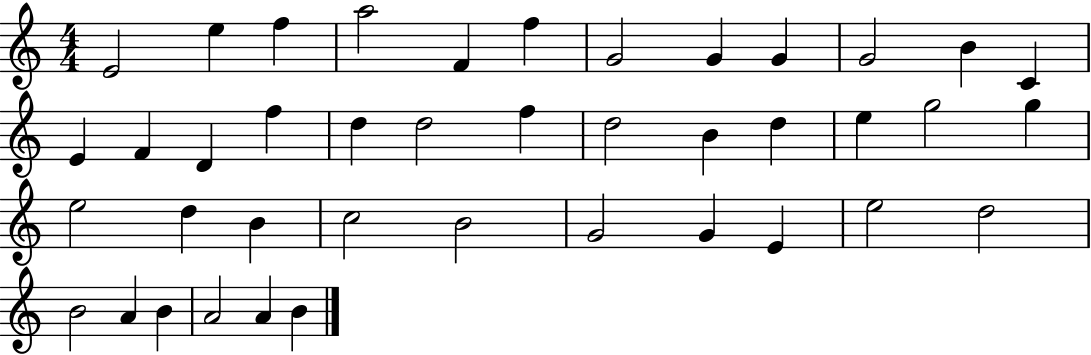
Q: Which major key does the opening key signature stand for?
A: C major